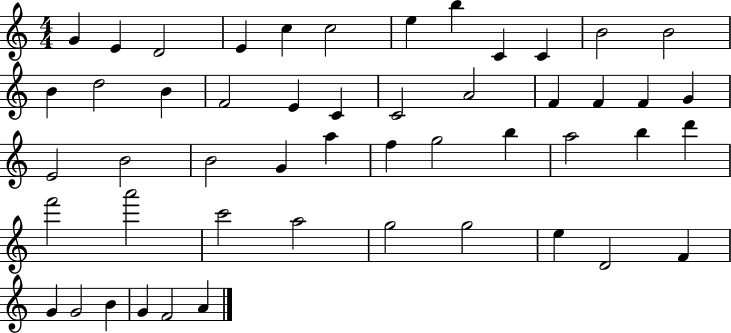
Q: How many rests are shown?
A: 0